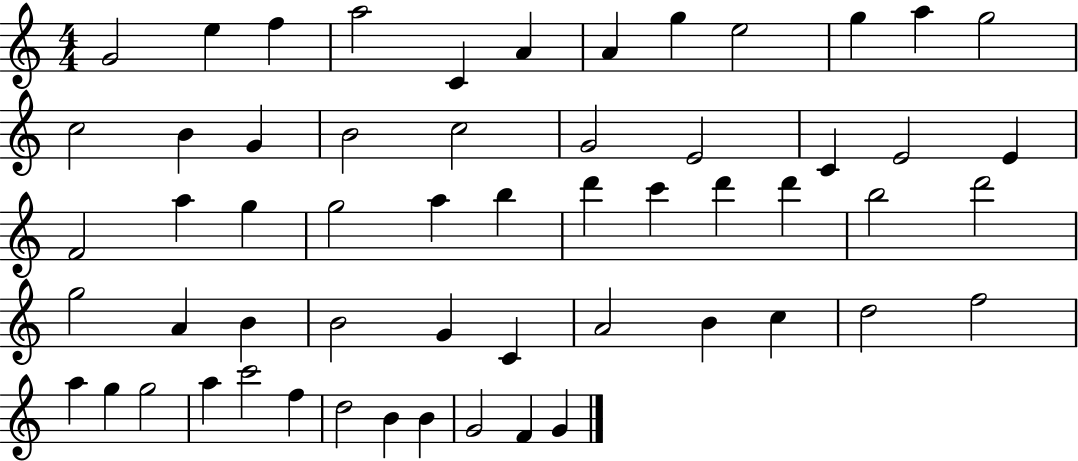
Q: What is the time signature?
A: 4/4